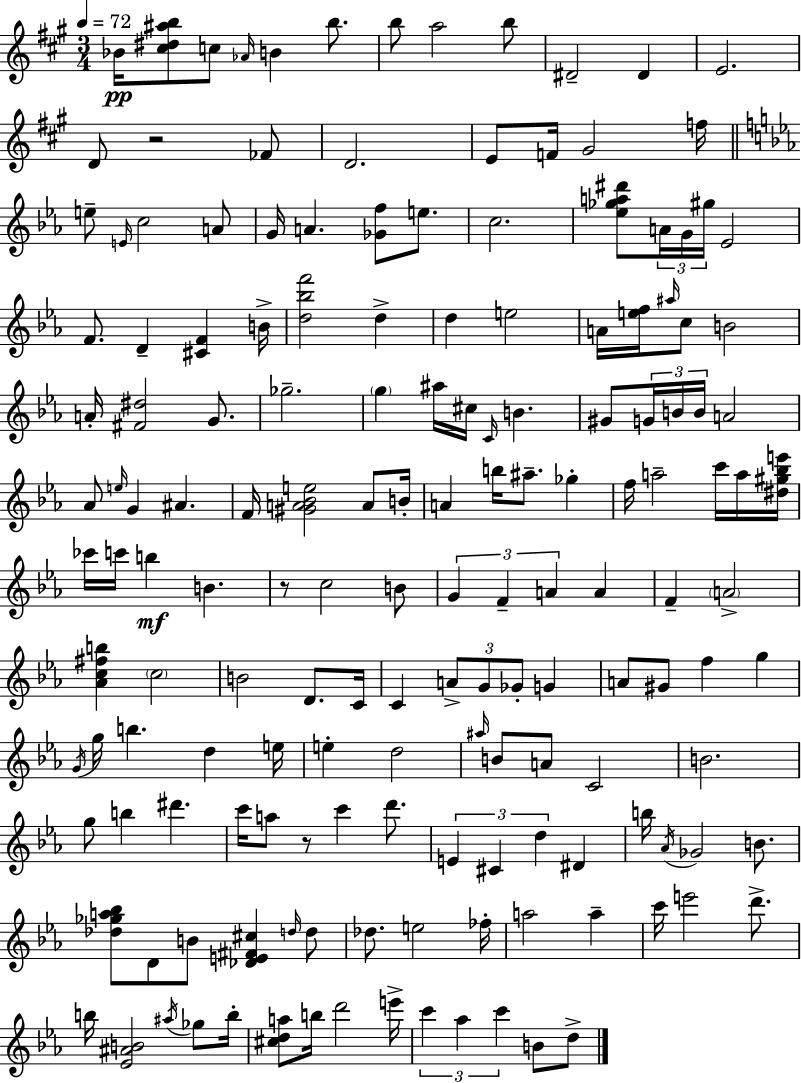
Bb4/s [C#5,D#5,A#5,B5]/e C5/e {Ab4/s} B4/q B5/e. B5/e A5/h B5/e D#4/h D#4/q E4/h. D4/e R/h Fb4/e D4/h. E4/e F4/s G#4/h F5/s E5/e {E4/s} C5/h A4/e G4/s A4/q. [Gb4,F5]/e E5/e. C5/h. [Eb5,Gb5,A5,D#6]/e 3(A4/s G4/s G#5/s) Eb4/h F4/e. D4/q [C#4,F4]/q B4/s [D5,Bb5,F6]/h D5/q D5/q E5/h A4/s [E5,F5]/s {A#5/s} C5/e B4/h A4/s [F#4,D#5]/h G4/e. Gb5/h. G5/q A#5/s C#5/s {C4/s} B4/q. G#4/e 3(G4/s B4/s B4/s) A4/h Ab4/e {E5/s} G4/q A#4/q. F4/s [G#4,A4,Bb4,E5]/h A4/e B4/s A4/q B5/s A#5/e. Gb5/q F5/s A5/h C6/s A5/s [D#5,G#5,Bb5,E6]/s Cb6/s C6/s B5/q B4/q. R/e C5/h B4/e 3(G4/q F4/q A4/q) A4/q F4/q A4/h [Ab4,C5,F#5,B5]/q C5/h B4/h D4/e. C4/s C4/q 3(A4/e G4/e Gb4/e) G4/q A4/e G#4/e F5/q G5/q {G4/s} G5/s B5/q. D5/q E5/s E5/q D5/h {A#5/s} B4/e A4/e C4/h B4/h. G5/e B5/q D#6/q. C6/s A5/e R/e C6/q D6/e. 3(E4/q C#4/q D5/q) D#4/q B5/s {Ab4/s} Gb4/h B4/e. [Db5,Gb5,A5,Bb5]/e D4/e B4/e [Db4,E4,F#4,C#5]/q {D5/s} D5/e Db5/e. E5/h Fb5/s A5/h A5/q C6/s E6/h D6/e. B5/s [Eb4,A#4,B4]/h {A#5/s} Gb5/e B5/s [C#5,D5,A5]/e B5/s D6/h E6/s 3(C6/q Ab5/q C6/q) B4/e D5/e